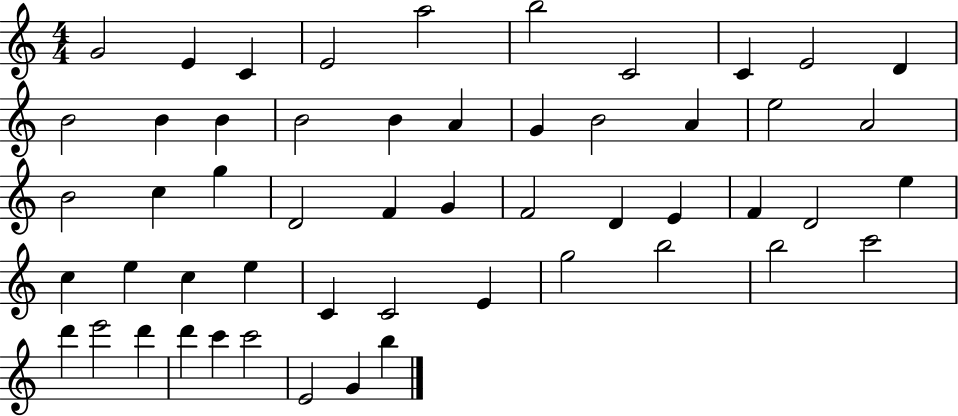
G4/h E4/q C4/q E4/h A5/h B5/h C4/h C4/q E4/h D4/q B4/h B4/q B4/q B4/h B4/q A4/q G4/q B4/h A4/q E5/h A4/h B4/h C5/q G5/q D4/h F4/q G4/q F4/h D4/q E4/q F4/q D4/h E5/q C5/q E5/q C5/q E5/q C4/q C4/h E4/q G5/h B5/h B5/h C6/h D6/q E6/h D6/q D6/q C6/q C6/h E4/h G4/q B5/q